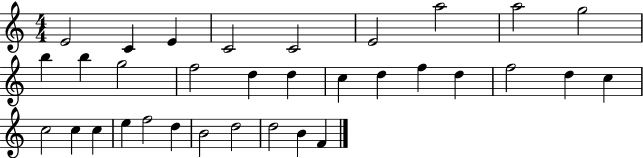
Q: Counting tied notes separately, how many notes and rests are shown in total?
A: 33